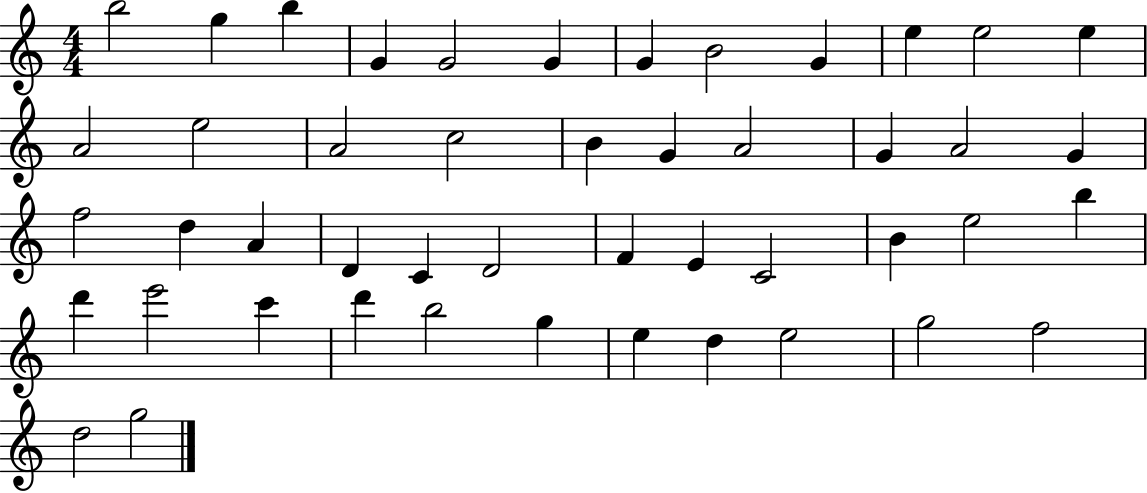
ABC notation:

X:1
T:
M:4/4
L:1/8
K:C
b4 g2 b2 | G2 G4 G2 | G2 B4 G2 | e2 e4 e2 |
A4 e4 | A4 c4 | B2 G2 A4 | G2 A4 G2 |
f4 d2 A2 | D2 C2 D4 | F2 E2 C4 | B2 e4 b2 |
d'2 e'4 c'2 | d'2 b4 g2 | e2 d2 e4 | g4 f4 |
d4 g4 |]